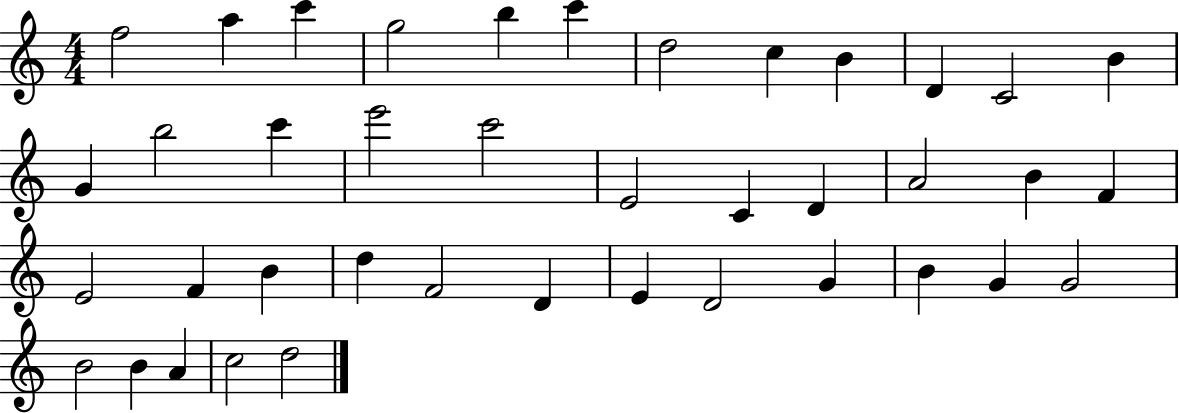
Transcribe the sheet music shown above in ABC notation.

X:1
T:
M:4/4
L:1/8
K:C
f4 a2 c'2 | g4 b2 c'2 | d4 c2 B2 | D2 C4 B2 |
G2 b4 c'2 | e'4 c'4 | E4 C2 D2 | A4 B2 F2 |
E4 F2 B2 | d2 F4 D2 | E2 D4 G2 | B2 G2 G4 |
B4 B2 A2 | c4 d4 |]